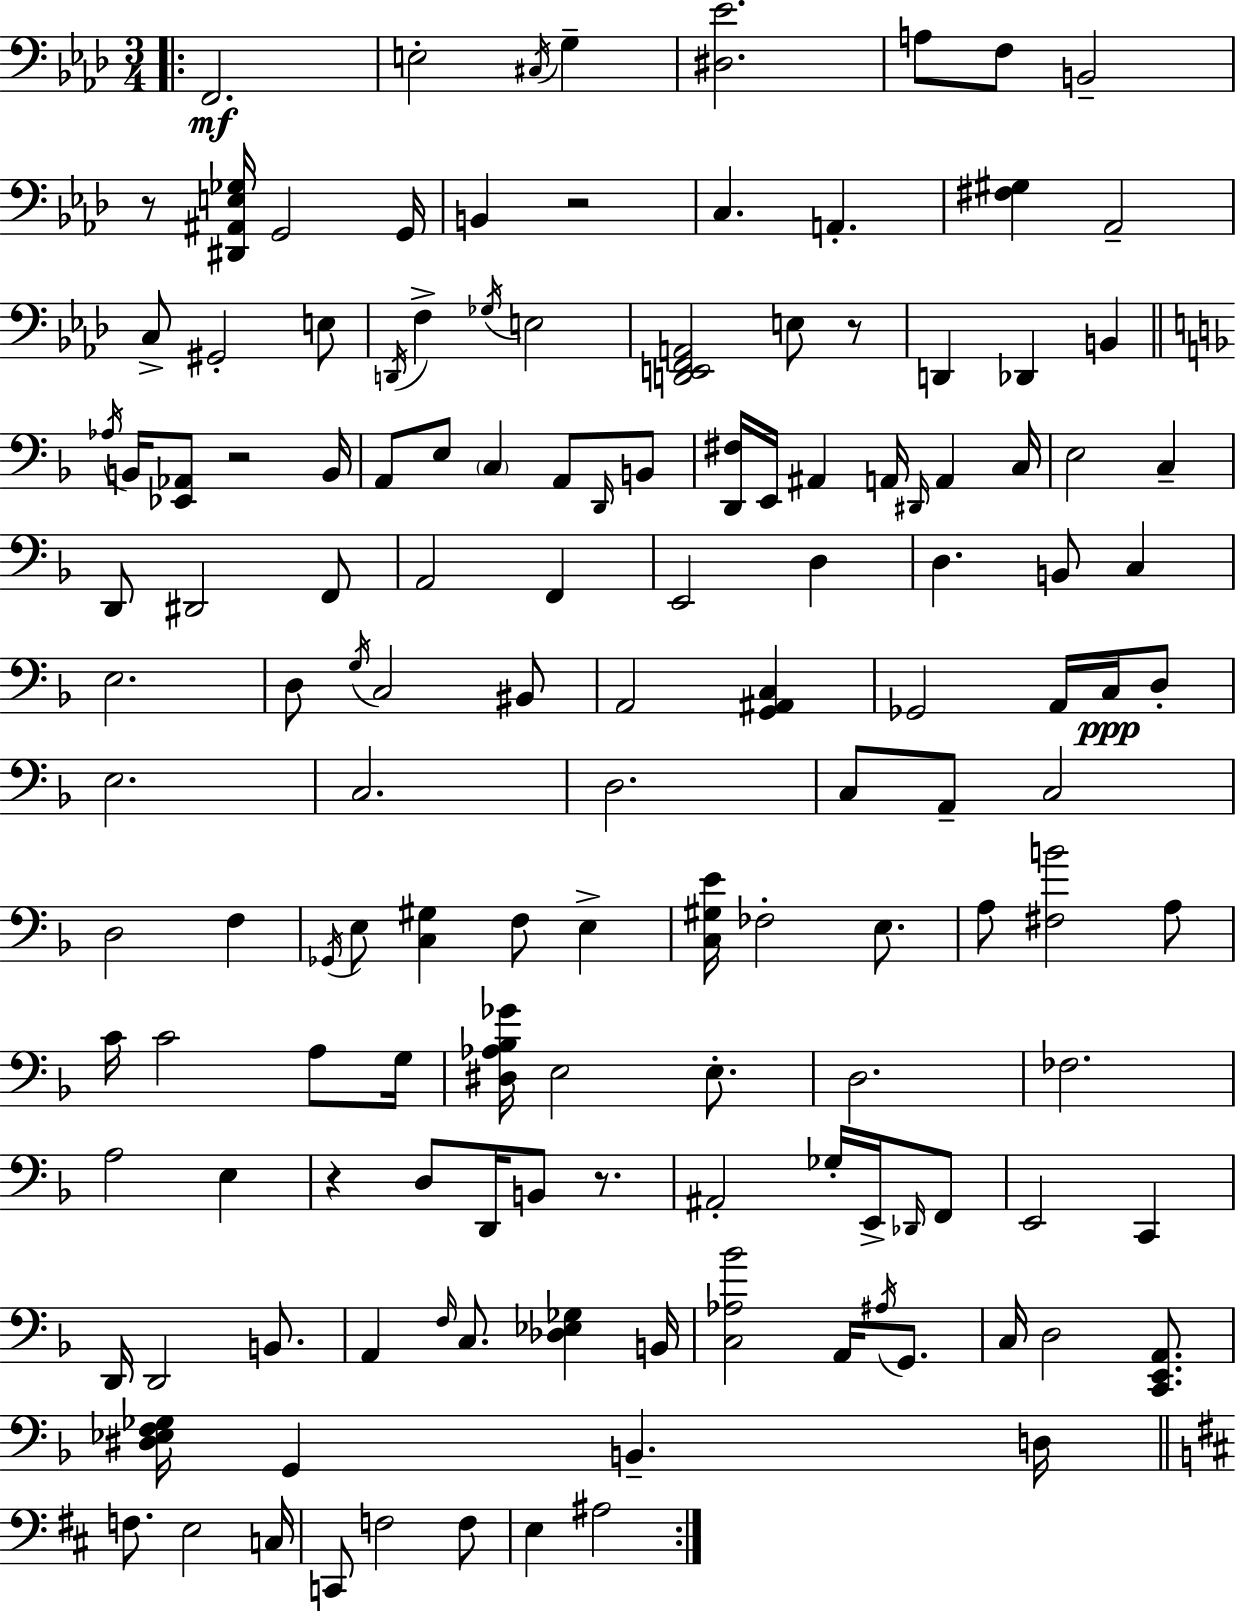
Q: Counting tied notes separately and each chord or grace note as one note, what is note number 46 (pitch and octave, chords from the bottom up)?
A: E3